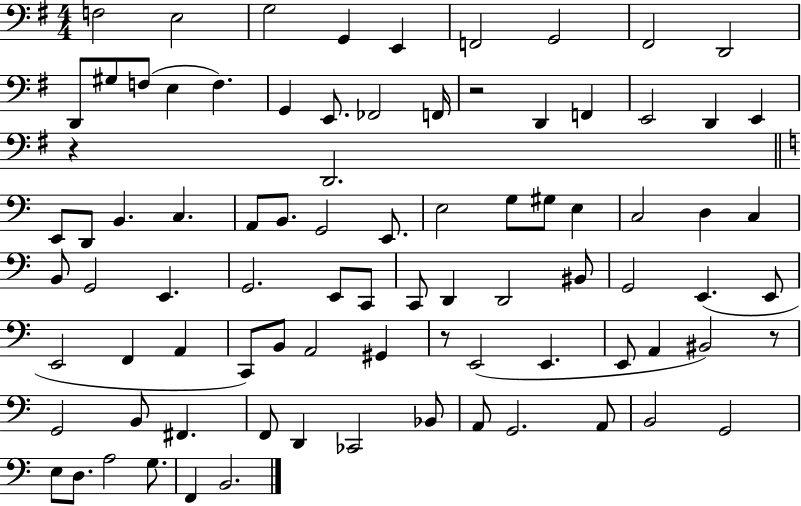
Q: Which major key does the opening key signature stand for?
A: G major